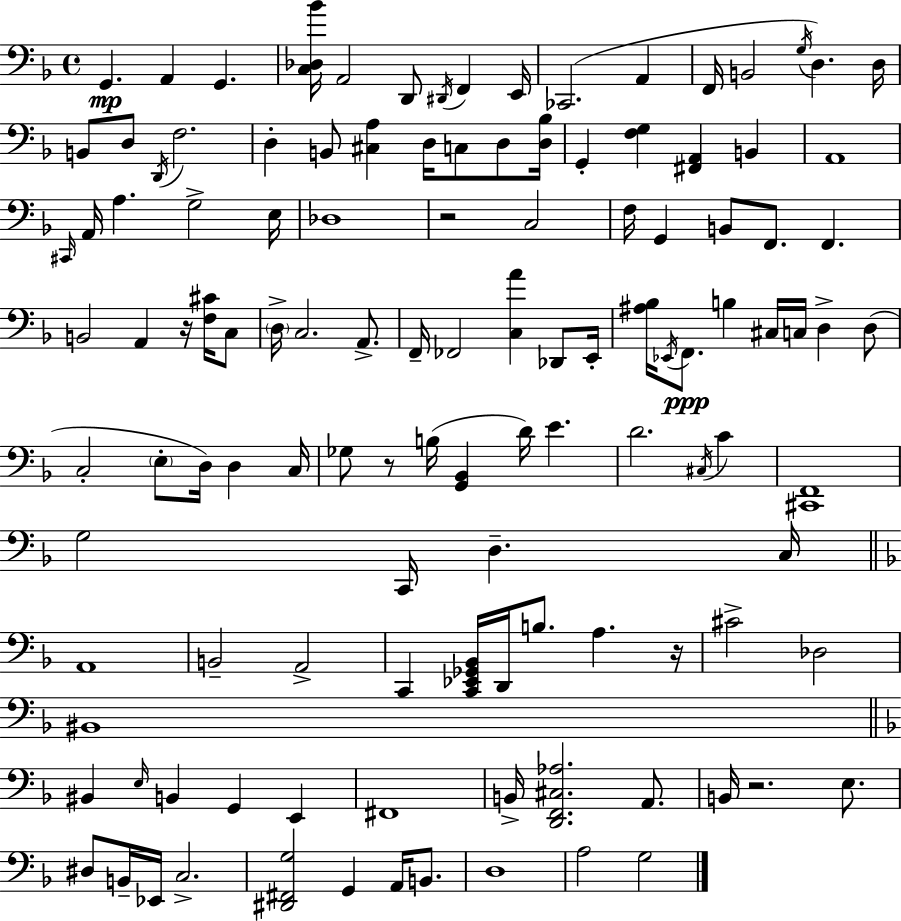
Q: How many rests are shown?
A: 5